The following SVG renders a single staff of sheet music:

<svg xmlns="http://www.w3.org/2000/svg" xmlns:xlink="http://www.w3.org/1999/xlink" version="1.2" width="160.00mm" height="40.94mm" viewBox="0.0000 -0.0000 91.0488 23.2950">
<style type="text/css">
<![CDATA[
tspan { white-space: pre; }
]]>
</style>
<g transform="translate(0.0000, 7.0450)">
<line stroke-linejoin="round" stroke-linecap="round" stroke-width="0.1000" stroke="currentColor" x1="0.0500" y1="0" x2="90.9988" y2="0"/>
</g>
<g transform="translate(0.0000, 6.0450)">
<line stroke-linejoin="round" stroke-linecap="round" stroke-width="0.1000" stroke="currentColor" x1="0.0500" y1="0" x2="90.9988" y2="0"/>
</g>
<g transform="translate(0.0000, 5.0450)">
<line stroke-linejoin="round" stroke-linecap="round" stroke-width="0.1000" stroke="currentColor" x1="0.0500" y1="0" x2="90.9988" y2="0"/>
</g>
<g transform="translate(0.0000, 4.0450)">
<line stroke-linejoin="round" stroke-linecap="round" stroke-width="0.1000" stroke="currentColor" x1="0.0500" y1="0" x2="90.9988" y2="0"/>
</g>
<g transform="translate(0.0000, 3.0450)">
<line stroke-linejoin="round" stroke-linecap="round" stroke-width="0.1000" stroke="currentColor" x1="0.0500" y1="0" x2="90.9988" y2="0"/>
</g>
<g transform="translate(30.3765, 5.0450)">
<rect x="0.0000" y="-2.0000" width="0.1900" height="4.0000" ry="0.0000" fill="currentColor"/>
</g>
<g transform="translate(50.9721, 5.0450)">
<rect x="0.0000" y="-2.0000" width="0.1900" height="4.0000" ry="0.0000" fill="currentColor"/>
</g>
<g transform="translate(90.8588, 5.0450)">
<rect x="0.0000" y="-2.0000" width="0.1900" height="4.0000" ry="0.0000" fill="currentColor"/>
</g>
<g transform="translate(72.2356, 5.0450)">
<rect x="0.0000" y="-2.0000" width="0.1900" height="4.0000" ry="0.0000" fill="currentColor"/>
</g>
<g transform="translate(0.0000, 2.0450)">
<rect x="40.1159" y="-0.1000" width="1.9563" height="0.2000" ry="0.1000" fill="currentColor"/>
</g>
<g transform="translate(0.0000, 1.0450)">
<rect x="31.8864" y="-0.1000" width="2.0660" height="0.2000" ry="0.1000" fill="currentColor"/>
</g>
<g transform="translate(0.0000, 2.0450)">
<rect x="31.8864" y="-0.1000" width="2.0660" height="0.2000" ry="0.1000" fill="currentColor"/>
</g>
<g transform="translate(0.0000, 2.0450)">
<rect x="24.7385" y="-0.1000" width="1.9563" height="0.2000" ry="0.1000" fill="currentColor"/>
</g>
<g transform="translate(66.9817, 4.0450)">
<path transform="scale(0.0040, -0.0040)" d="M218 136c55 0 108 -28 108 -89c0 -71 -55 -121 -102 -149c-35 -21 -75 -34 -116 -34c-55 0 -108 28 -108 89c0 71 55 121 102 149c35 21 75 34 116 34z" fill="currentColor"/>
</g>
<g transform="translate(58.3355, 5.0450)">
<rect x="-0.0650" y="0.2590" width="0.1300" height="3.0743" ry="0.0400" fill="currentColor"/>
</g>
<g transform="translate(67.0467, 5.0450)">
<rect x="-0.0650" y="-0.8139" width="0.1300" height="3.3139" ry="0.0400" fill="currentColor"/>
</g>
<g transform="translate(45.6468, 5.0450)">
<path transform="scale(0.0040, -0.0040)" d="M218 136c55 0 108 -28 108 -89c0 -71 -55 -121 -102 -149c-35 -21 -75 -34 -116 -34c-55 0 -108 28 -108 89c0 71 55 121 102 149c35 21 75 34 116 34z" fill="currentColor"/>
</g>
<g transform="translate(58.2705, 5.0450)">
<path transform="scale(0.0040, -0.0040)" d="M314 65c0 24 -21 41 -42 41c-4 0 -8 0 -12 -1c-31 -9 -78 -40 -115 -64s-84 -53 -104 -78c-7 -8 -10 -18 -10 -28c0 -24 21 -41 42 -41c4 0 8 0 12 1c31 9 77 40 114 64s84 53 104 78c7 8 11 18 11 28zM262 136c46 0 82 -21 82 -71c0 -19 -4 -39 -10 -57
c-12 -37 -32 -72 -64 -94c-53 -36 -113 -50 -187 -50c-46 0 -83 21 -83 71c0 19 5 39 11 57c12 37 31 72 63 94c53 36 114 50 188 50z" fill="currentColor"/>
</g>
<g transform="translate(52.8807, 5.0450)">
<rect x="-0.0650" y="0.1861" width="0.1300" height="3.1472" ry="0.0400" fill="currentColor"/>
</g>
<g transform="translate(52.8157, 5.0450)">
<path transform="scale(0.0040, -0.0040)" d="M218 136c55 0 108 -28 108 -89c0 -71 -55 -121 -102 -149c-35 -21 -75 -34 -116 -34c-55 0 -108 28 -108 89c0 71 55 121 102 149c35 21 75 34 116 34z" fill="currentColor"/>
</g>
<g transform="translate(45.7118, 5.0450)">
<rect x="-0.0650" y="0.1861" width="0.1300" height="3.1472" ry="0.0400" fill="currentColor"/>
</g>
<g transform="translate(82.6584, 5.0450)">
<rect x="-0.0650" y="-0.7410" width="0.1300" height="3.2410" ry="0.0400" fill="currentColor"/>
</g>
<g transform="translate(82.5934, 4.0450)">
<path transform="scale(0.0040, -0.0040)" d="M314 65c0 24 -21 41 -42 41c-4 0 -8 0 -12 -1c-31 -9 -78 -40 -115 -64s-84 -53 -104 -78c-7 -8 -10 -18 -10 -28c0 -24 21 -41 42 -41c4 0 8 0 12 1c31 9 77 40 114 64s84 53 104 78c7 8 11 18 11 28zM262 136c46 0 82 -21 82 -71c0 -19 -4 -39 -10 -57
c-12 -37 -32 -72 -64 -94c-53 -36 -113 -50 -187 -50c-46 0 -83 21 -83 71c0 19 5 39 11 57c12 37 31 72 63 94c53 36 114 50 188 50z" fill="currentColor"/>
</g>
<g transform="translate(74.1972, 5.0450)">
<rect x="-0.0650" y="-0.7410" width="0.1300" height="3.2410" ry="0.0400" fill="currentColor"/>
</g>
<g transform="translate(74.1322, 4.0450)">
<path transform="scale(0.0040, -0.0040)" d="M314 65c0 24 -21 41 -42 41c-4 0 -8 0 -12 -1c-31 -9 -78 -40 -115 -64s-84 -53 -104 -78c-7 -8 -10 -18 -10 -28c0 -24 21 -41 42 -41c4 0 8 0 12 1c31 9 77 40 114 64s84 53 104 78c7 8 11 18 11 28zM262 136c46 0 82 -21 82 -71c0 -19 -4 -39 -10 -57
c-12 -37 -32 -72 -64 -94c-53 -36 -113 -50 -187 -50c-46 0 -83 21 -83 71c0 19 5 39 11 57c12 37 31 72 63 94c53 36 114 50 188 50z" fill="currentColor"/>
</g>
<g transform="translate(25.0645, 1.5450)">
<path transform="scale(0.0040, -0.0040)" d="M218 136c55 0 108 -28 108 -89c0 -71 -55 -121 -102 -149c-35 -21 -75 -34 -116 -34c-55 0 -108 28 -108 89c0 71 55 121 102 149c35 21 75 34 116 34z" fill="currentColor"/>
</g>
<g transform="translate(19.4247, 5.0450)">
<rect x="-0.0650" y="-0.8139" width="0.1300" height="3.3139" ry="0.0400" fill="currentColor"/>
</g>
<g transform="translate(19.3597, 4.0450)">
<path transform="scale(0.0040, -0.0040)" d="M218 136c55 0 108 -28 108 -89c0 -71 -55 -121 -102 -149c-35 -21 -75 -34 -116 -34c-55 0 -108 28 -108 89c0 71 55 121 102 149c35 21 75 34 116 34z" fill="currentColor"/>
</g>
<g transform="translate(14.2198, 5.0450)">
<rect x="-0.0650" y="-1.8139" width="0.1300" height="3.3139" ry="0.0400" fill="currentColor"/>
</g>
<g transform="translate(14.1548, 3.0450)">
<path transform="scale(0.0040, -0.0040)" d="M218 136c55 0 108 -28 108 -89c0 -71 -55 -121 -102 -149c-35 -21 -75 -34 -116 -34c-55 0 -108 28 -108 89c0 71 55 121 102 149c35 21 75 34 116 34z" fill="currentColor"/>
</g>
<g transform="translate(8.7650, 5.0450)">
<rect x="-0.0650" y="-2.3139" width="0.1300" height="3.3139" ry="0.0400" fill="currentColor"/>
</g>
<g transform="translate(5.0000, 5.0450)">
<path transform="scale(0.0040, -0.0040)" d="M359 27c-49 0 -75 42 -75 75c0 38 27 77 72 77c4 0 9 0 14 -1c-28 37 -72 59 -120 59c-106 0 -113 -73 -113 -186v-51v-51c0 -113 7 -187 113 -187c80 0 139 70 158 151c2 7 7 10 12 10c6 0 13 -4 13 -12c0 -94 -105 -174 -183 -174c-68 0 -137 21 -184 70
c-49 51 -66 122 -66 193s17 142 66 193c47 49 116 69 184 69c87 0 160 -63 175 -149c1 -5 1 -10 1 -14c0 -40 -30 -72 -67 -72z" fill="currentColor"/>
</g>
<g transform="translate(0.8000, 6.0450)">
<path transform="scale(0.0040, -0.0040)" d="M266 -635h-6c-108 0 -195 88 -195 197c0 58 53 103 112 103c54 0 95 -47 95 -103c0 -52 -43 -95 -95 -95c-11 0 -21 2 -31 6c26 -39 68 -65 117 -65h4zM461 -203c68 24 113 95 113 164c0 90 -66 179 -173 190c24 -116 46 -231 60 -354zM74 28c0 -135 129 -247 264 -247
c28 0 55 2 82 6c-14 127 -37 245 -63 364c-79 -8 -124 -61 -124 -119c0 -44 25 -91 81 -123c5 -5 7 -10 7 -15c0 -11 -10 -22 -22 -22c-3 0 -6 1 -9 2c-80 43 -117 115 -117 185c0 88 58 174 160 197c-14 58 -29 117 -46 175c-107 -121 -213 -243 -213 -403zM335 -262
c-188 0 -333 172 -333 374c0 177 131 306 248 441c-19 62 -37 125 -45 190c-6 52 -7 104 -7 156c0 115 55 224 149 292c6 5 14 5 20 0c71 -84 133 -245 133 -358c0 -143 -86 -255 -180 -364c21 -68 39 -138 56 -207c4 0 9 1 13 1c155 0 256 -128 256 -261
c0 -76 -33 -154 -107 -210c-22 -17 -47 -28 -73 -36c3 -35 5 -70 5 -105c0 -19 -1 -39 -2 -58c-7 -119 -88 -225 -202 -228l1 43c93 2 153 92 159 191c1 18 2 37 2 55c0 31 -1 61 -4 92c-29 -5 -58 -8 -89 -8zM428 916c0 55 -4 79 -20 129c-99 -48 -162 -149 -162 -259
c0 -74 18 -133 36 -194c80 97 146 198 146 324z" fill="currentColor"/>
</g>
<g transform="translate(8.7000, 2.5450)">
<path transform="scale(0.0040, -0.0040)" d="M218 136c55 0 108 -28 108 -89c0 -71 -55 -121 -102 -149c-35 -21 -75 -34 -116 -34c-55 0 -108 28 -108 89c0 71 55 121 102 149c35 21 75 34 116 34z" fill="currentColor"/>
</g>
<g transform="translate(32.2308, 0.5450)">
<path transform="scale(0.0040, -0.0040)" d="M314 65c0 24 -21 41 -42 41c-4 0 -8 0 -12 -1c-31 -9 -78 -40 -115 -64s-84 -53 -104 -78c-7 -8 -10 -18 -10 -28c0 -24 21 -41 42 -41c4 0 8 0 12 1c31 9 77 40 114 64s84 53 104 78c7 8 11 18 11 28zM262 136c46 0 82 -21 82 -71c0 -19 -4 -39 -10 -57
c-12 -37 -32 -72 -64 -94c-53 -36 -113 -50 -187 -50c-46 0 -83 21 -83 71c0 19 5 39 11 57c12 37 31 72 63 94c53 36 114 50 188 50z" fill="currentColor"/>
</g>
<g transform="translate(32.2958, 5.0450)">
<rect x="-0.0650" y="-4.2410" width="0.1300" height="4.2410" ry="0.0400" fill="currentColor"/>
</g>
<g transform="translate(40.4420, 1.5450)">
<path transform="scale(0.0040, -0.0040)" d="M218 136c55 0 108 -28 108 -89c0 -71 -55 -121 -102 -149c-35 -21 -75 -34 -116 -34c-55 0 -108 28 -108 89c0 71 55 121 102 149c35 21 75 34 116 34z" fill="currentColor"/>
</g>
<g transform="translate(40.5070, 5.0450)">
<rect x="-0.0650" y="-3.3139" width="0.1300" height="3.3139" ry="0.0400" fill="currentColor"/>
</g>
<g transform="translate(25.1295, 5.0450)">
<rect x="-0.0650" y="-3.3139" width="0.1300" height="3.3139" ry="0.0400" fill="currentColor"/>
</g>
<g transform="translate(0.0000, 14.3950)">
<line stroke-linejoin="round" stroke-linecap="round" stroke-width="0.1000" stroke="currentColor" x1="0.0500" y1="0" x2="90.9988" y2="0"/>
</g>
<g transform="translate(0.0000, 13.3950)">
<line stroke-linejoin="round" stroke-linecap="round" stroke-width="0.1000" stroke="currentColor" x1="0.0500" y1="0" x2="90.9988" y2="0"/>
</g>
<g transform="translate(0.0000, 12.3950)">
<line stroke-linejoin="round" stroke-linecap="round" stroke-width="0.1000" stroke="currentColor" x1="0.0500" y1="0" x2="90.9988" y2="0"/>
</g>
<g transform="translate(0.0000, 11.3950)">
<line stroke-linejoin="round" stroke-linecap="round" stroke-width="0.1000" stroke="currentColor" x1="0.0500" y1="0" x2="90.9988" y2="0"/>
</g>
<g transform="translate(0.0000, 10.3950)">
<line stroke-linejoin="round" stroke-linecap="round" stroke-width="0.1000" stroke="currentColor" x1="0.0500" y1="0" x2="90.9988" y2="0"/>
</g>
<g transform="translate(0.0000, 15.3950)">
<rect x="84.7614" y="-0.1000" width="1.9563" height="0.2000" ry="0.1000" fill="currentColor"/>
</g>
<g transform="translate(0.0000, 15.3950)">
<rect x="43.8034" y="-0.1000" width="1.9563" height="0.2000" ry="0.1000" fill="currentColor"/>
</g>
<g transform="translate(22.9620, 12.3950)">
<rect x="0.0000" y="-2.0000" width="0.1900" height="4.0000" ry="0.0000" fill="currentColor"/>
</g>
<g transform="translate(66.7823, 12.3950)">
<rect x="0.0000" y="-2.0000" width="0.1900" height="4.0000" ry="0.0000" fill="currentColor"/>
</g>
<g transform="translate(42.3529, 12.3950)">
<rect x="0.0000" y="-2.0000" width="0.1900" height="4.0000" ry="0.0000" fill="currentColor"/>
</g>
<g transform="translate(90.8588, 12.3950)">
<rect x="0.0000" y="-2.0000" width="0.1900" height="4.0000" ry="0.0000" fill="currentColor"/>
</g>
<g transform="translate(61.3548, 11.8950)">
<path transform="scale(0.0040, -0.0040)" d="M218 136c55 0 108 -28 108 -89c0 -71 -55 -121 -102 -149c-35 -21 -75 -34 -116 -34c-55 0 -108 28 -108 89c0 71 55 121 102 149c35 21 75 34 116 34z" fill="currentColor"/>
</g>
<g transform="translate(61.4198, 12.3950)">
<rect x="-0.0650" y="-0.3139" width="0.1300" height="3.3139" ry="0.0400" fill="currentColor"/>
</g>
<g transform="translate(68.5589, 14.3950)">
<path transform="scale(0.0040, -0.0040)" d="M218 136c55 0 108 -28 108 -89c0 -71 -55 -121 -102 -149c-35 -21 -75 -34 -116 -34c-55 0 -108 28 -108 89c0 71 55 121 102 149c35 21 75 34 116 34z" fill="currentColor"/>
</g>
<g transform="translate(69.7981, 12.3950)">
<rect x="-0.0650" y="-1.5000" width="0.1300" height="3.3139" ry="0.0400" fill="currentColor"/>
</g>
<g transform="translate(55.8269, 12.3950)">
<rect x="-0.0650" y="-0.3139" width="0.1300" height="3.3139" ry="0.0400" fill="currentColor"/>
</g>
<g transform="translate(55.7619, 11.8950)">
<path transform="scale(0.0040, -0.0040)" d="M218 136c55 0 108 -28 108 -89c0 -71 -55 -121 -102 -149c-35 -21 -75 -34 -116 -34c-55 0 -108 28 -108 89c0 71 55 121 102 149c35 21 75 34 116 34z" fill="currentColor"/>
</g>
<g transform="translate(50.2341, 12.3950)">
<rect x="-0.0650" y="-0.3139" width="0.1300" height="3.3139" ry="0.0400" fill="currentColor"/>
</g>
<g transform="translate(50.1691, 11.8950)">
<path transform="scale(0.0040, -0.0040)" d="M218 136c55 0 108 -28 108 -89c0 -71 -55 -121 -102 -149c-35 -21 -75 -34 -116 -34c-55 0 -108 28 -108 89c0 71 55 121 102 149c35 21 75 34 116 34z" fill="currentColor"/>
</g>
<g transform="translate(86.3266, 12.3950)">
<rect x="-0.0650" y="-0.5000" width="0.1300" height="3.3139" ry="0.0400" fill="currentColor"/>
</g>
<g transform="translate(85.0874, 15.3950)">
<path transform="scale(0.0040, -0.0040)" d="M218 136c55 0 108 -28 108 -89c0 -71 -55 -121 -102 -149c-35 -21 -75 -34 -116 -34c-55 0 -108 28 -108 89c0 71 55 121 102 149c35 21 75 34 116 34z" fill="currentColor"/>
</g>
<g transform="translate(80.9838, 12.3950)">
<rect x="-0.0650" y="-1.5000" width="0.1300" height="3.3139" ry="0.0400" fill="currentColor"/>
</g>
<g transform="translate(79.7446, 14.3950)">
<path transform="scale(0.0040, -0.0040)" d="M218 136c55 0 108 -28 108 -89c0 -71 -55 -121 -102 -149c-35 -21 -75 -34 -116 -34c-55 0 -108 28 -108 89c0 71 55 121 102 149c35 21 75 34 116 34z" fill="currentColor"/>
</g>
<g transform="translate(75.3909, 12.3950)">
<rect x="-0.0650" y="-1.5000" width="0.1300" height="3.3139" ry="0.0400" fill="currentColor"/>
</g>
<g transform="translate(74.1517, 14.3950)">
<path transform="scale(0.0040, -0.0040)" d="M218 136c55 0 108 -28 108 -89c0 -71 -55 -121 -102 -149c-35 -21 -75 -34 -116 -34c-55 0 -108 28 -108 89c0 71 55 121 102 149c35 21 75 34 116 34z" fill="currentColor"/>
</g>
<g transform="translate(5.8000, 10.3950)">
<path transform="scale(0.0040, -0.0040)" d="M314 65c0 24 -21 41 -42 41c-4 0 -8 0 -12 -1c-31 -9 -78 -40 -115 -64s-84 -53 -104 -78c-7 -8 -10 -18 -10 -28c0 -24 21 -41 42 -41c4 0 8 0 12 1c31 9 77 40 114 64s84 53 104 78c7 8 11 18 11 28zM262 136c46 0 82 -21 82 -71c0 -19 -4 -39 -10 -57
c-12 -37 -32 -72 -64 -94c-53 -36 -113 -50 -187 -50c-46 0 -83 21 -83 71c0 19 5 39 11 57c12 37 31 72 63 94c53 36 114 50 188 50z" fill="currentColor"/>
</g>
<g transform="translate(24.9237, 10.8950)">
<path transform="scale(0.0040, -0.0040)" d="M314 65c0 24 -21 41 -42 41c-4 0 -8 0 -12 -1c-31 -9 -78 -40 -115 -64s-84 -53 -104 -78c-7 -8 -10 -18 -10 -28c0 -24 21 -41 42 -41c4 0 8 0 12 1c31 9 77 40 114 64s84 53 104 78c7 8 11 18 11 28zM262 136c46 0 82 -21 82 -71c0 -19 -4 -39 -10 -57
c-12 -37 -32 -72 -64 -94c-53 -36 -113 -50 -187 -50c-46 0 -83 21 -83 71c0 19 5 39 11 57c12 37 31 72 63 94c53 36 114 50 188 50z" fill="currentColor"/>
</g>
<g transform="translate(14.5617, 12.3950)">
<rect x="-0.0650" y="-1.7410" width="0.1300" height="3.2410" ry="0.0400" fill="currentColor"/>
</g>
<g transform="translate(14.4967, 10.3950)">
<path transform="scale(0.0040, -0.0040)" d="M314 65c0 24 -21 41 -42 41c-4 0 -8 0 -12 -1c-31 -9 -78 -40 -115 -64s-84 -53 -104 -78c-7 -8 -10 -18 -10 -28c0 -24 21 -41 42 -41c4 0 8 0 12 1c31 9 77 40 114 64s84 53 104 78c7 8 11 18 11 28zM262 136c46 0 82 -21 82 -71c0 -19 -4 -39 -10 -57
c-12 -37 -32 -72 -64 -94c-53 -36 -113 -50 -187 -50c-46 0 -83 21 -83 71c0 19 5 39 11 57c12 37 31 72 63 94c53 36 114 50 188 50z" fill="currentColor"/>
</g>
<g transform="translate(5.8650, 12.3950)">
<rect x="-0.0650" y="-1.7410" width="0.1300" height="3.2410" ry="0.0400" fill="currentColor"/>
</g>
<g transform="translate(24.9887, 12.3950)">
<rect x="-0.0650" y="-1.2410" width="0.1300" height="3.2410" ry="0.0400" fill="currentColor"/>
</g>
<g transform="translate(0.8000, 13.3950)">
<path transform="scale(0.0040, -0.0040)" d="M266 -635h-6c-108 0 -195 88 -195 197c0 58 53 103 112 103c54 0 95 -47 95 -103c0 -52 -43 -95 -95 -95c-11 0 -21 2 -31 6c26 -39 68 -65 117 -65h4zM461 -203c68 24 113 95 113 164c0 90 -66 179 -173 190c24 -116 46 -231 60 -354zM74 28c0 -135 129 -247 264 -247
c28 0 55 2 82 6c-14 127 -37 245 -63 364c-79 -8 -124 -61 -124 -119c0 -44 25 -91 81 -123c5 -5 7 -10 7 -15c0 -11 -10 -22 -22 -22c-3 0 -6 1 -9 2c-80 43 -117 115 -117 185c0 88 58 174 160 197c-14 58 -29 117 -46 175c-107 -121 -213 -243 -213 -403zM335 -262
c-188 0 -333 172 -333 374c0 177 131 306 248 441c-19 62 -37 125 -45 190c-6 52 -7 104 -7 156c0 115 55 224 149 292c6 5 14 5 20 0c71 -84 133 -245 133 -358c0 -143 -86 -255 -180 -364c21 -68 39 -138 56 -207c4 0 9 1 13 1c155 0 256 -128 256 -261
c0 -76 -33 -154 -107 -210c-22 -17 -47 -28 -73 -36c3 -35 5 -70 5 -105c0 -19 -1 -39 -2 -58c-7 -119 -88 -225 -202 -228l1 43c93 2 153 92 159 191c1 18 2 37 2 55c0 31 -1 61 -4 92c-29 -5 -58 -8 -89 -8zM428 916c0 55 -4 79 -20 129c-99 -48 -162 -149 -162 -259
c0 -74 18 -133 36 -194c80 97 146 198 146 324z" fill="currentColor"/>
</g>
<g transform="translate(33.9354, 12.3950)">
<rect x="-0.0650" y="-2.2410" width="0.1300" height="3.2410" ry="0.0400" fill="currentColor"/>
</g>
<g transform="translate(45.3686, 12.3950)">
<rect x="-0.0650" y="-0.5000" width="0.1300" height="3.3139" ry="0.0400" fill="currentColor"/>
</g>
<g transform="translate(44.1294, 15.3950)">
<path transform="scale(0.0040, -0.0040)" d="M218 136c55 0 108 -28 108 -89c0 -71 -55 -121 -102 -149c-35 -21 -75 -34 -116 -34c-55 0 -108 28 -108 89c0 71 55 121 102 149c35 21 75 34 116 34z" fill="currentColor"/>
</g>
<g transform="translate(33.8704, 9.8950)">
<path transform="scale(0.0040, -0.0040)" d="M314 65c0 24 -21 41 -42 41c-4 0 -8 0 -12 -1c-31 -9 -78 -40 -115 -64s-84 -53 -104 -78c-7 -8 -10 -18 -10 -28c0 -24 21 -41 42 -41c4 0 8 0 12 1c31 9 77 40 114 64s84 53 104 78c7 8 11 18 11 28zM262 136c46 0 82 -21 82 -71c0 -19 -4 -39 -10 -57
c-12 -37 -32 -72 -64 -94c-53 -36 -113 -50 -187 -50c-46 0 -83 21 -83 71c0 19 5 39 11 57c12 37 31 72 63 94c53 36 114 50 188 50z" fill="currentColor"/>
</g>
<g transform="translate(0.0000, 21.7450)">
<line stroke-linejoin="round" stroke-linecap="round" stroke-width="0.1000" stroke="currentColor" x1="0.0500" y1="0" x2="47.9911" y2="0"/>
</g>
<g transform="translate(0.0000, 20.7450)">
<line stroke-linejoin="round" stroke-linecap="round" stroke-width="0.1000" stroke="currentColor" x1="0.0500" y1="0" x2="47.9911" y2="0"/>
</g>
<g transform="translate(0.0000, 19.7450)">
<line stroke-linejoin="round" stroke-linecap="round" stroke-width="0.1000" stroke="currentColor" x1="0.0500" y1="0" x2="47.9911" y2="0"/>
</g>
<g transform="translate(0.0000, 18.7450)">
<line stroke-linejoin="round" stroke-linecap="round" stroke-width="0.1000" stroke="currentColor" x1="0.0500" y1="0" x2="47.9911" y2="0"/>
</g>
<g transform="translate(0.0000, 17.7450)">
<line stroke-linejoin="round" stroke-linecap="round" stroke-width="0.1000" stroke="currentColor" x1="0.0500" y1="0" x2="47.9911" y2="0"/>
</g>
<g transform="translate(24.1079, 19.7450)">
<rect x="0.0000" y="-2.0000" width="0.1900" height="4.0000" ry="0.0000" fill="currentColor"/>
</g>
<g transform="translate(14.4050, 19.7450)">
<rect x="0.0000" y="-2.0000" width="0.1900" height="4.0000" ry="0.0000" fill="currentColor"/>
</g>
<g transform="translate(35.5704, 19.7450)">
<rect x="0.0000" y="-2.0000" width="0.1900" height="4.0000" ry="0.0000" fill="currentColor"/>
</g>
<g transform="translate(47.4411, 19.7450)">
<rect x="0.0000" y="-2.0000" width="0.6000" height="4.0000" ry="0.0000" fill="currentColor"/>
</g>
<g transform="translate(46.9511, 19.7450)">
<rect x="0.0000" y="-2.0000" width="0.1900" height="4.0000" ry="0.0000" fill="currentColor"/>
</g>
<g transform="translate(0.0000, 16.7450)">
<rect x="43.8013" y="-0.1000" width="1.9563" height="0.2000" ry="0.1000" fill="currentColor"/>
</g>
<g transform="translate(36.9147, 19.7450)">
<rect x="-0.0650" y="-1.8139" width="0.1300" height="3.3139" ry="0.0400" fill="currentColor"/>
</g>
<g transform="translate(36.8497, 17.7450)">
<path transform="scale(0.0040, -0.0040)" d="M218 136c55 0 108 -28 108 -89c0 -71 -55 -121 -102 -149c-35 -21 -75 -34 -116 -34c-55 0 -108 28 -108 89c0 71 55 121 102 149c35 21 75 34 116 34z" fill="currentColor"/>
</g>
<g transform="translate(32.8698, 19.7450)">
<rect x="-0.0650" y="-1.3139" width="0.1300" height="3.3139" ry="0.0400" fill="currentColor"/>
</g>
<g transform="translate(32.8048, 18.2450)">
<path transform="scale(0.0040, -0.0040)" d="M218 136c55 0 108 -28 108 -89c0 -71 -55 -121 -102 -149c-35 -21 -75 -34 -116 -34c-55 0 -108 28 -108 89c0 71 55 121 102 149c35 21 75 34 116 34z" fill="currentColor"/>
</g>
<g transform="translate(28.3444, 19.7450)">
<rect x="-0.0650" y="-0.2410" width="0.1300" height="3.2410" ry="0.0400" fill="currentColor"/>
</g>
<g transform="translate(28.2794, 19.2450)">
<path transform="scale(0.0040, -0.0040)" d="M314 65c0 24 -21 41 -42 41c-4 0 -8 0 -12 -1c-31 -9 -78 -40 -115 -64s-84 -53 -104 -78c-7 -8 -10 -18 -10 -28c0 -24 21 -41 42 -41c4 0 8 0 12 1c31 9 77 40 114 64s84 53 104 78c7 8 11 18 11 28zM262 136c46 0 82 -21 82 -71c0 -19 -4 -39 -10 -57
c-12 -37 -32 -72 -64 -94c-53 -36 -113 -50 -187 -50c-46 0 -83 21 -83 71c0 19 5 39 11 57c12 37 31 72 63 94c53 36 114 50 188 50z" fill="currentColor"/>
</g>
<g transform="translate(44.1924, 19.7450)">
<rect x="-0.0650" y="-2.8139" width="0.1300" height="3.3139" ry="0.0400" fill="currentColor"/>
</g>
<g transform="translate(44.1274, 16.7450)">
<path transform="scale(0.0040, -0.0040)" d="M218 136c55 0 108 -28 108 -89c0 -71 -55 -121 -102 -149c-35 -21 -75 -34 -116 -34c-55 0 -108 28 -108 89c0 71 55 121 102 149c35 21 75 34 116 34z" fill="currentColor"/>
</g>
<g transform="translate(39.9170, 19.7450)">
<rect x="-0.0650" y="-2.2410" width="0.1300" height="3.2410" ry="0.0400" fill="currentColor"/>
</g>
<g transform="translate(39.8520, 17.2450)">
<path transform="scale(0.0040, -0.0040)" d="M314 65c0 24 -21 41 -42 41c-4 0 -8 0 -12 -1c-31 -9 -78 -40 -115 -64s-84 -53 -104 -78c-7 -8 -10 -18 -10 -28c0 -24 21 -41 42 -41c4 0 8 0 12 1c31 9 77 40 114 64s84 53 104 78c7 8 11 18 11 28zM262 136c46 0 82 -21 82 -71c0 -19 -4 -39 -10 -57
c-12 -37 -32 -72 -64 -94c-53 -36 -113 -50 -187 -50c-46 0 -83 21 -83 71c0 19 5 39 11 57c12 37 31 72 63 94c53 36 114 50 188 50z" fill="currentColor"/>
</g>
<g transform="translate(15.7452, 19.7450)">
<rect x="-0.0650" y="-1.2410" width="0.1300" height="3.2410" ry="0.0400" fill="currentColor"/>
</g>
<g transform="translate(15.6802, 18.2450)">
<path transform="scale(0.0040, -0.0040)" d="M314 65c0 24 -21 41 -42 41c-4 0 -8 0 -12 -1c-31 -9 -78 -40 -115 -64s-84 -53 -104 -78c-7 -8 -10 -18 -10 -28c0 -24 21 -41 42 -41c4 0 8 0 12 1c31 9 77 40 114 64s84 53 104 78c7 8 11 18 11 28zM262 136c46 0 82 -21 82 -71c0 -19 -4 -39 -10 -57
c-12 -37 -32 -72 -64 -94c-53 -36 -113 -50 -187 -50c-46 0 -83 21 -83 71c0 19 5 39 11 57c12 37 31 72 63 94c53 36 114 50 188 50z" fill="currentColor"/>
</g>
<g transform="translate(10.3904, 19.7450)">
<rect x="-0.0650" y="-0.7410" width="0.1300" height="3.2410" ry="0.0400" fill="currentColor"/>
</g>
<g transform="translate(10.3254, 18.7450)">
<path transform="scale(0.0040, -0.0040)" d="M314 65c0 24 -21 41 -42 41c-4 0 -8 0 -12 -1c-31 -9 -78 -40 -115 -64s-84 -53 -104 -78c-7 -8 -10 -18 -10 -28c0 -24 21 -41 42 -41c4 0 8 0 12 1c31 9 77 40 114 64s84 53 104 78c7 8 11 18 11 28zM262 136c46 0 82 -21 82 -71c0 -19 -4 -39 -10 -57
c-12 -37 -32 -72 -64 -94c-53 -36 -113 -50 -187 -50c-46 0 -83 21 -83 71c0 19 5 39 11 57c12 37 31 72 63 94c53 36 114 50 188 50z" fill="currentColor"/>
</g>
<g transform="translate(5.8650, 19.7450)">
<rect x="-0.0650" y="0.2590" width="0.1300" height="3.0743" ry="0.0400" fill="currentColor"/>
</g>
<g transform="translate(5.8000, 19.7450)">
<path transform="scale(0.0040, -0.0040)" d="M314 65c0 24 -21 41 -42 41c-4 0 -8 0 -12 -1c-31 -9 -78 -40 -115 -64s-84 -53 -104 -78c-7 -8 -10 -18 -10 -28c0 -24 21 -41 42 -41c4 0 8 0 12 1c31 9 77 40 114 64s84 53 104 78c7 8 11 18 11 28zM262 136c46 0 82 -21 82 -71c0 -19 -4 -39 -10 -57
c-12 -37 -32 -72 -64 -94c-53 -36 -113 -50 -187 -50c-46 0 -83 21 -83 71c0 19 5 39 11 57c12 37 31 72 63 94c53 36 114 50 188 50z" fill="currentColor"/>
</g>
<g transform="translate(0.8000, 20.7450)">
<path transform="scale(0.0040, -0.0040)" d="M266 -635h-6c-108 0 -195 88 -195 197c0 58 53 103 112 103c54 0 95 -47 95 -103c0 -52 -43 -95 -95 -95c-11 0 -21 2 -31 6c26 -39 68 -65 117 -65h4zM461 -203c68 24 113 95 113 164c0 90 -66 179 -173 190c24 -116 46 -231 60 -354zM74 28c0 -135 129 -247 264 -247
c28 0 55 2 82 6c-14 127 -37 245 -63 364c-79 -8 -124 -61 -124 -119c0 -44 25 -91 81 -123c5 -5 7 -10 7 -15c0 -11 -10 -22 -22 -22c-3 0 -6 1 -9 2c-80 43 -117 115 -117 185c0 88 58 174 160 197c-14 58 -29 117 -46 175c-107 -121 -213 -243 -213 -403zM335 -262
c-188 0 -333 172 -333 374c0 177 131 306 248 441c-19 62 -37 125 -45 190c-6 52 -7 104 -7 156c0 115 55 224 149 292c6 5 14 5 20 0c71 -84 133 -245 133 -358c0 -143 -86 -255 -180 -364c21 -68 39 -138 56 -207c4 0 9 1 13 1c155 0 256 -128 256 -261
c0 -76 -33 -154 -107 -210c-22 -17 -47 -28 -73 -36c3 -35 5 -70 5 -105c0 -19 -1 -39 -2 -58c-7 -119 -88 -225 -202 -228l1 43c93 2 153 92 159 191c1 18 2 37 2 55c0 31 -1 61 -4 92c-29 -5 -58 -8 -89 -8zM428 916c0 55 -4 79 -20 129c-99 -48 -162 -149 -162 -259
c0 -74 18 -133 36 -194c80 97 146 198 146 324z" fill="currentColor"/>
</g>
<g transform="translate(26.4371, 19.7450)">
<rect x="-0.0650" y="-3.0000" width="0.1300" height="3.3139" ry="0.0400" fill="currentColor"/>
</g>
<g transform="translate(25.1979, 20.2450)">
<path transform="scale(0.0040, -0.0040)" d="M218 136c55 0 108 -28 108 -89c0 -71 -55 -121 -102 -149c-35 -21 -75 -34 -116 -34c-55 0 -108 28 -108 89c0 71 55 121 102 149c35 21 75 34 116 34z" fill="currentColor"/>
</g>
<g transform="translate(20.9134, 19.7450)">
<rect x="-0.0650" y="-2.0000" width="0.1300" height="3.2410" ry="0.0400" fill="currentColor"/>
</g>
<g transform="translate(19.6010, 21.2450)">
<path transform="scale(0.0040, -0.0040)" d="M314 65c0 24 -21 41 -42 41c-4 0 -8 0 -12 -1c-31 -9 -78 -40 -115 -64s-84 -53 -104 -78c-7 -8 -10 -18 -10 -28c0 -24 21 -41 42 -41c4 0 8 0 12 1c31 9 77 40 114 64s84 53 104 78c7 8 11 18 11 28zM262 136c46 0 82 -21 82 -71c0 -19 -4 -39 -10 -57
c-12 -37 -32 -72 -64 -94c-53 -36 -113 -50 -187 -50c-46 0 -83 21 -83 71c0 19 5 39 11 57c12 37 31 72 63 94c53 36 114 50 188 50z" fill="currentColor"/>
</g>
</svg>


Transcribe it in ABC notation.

X:1
T:
M:C
L:1/8
K:C
g2 f2 d2 b2 | d'4 b2 B2 | B2 B4 d2 | d4 d4 |
f4 f4 | e4 g4 | C2 c2 c2 c2 | E2 E2 E2 C2 |
B4 d4 | e4 F4 | A2 c4 e2 | f2 g4 a2 |]